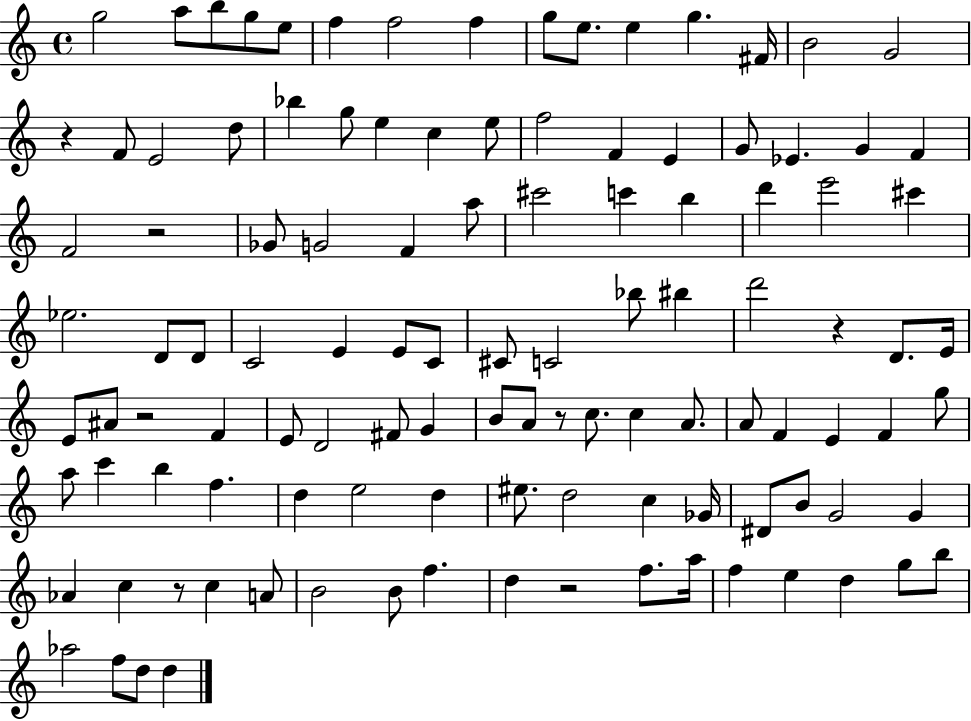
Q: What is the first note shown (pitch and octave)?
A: G5